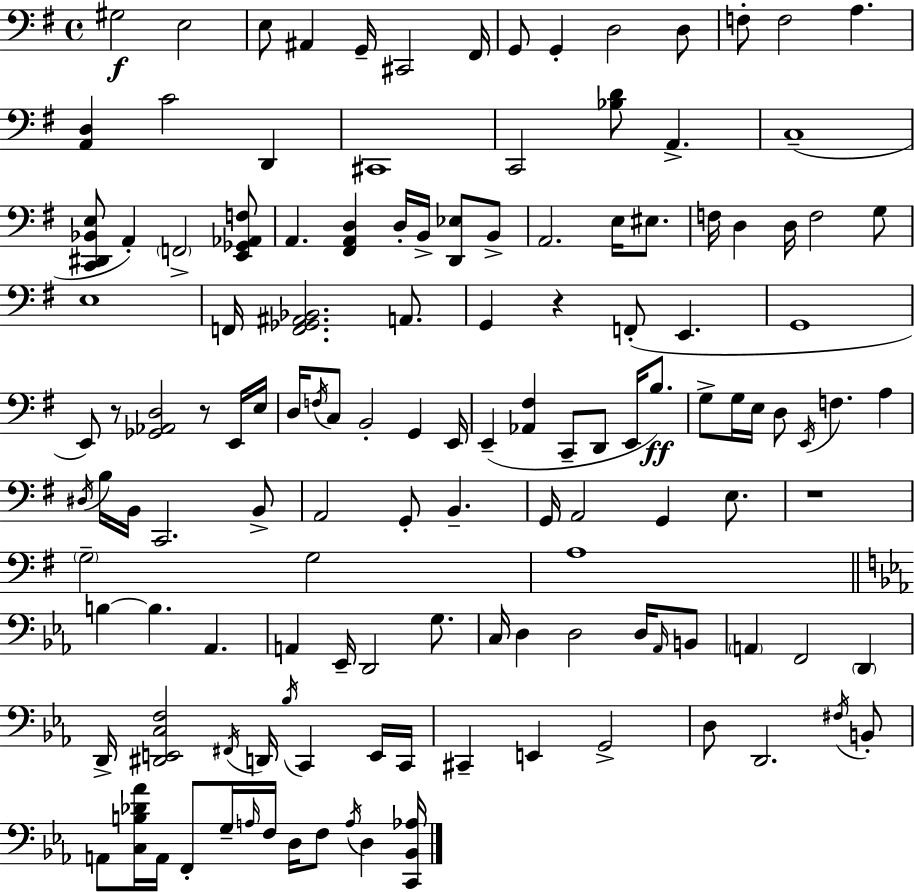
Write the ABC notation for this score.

X:1
T:
M:C
L:1/8
K:Em clef=bass
!f!^G,4 E,4 | E, ^A,,2 !tenuto!G,,/2 ^C,,4 F,,/2 | G,, .G,,2 D,4 D, | .=F, =F,4 A,3 |
[A,,D,]2 C4 D,,2 | ^C,,8 | C,,4 [_B,D] !accent!A,,3 | (!tenuto!C,8 |
[C,,^D,,_B,,E,] .A,,2) !accent!=F,,4 [E,,_G,,_A,,=F,] | A,,3 [F,,A,,D,]2 .D,/2 !accent!B,,/2 [D,,_E,] !accent!B,, | A,,6 E,/2 ^E,3/2 | =F,/2 D,2 D,/2 =F,4 G, |
E,8 | =F,,/2 [=F,,_G,,^A,,_B,,]6 =A,,3/2 | G,,2 z2 (.=F,, E,,3 | G,,8 |
E,,) z [_G,,_A,,D,]4 z E,,/2 E,/2 | D,/2 {/=F,/2} C, .B,,4 G,,2 E,,/2 | (!tenuto!E,,2 [_A,,F,]2 !tenuto!C,, D,, E,,/2 !ff!B,3/2) | !accent!G, G,/2 E,/2 D, {/E,,/2} =F,3 A,2 |
{/^D,/2} B,/2 B,,/2 C,,6 !accent!B,, | A,,4 .G,, !tenuto!B,,3 | G,,/2 A,,4 G,,2 E,3/2 | z8 |
!tenuto!G,4 G,4 | A,8 ||
K:Cm clef=bass
=B,2- =B,3 A,,3 | =A,,2 !tenuto!E,,/2 D,,4 G,3/2 | C,/2 D,2 D,4 D,/2 {A,,/2} =B,, | =A,,2 F,,4 D,,2 |
!accent!D,,/2 [^D,,=E,,C,F,]4 {/^F,,/2} =D,,/2 {/B,/2} C,,2 =E,,/2 C,,/2 | !tenuto!^C,,2 =E,,2 !accent!G,,4 | D, D,,6 {/^F,/2} .=B,, | =A,, [C,=B,_D_A]/2 =A,,/2 .F,, !tenuto!G,/2 {=A,/2} F,/2 =D,/2 F, {/=A,/2} =D,2 [C,,_B,,_A,]/2 |]